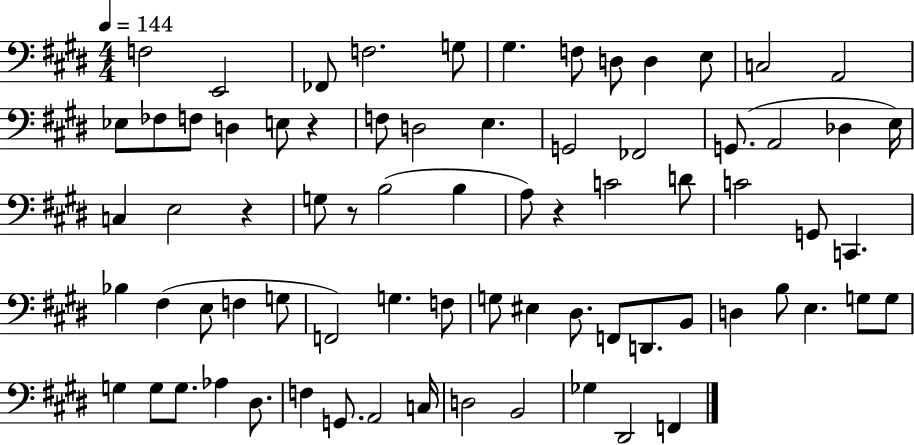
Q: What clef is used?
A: bass